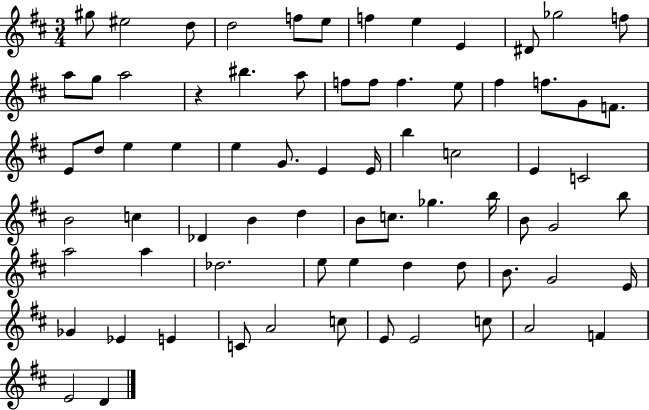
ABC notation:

X:1
T:
M:3/4
L:1/8
K:D
^g ^e4 d | d4 =f e | =f2 e2 E2 | ^D _g4 =f |
a g a4 | z2 ^b3 a | =f =f =f3 e | f2 =f3/2 G =F3/2 |
E d e2 e2 | e2 G3/2 E2 E/2 | b2 =c4 | E2 =C4 |
B4 =c2 | _D2 B2 =d2 | B =c3/2 _g3 b/2 | B G4 b |
a4 a2 | _d6 | e e2 d2 d | B3/2 G4 E/2 |
_G2 _E2 =E2 | =C A4 =c | E E4 =c | A4 =F2 |
E4 D2 |]